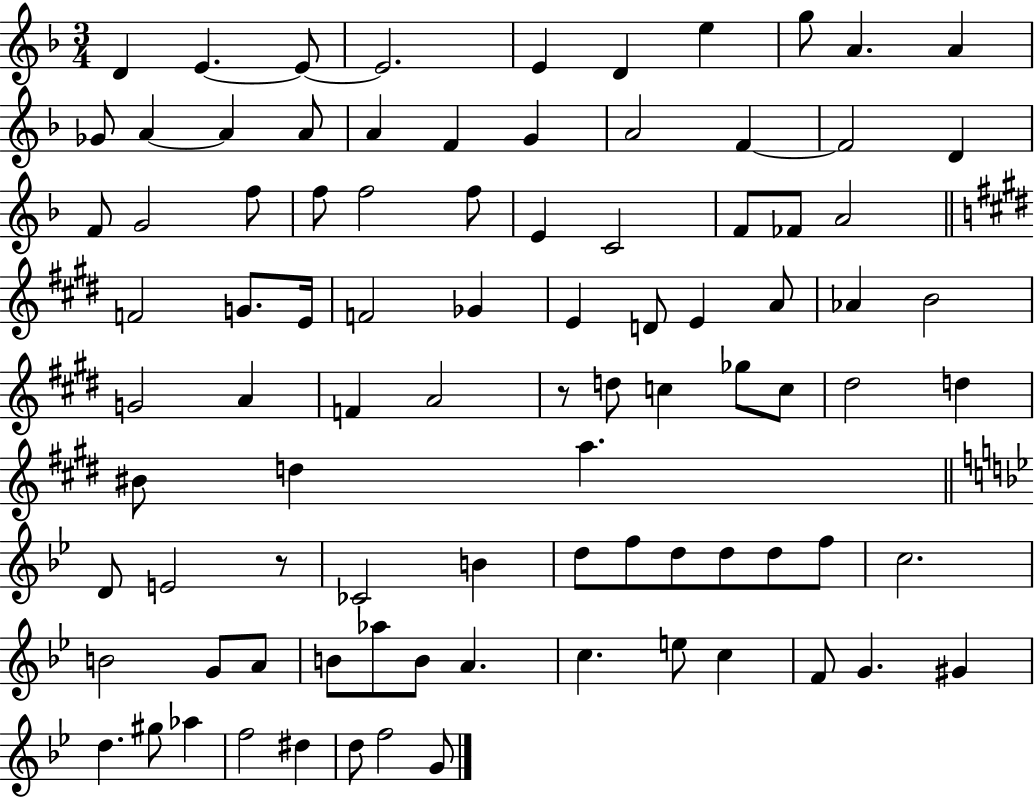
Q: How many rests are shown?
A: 2